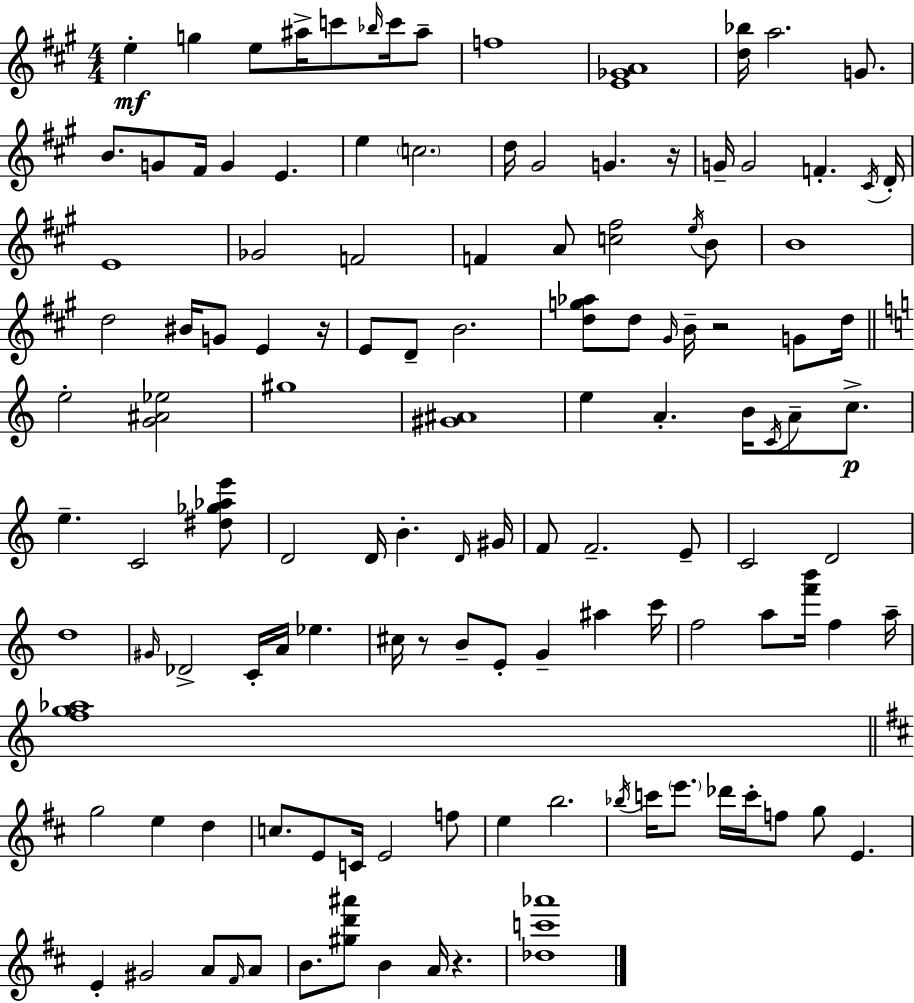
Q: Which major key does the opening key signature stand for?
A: A major